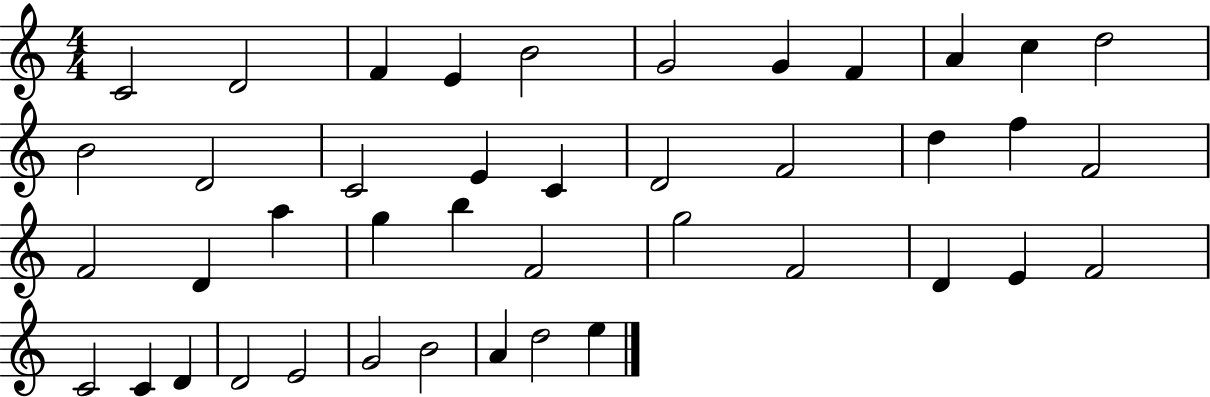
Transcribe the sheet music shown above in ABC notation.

X:1
T:
M:4/4
L:1/8
K:C
C4 D4 | F2 E2 B4 | G4 G2 F2 | A2 c2 d4 |
B4 D4 | C4 E2 C2 | D4 F4 | d2 f2 F4 |
F4 D2 a2 | g2 b2 F4 | g4 F4 | D2 E2 F4 |
C4 C2 D2 | D4 E4 | G4 B4 | A2 d4 e2 |]